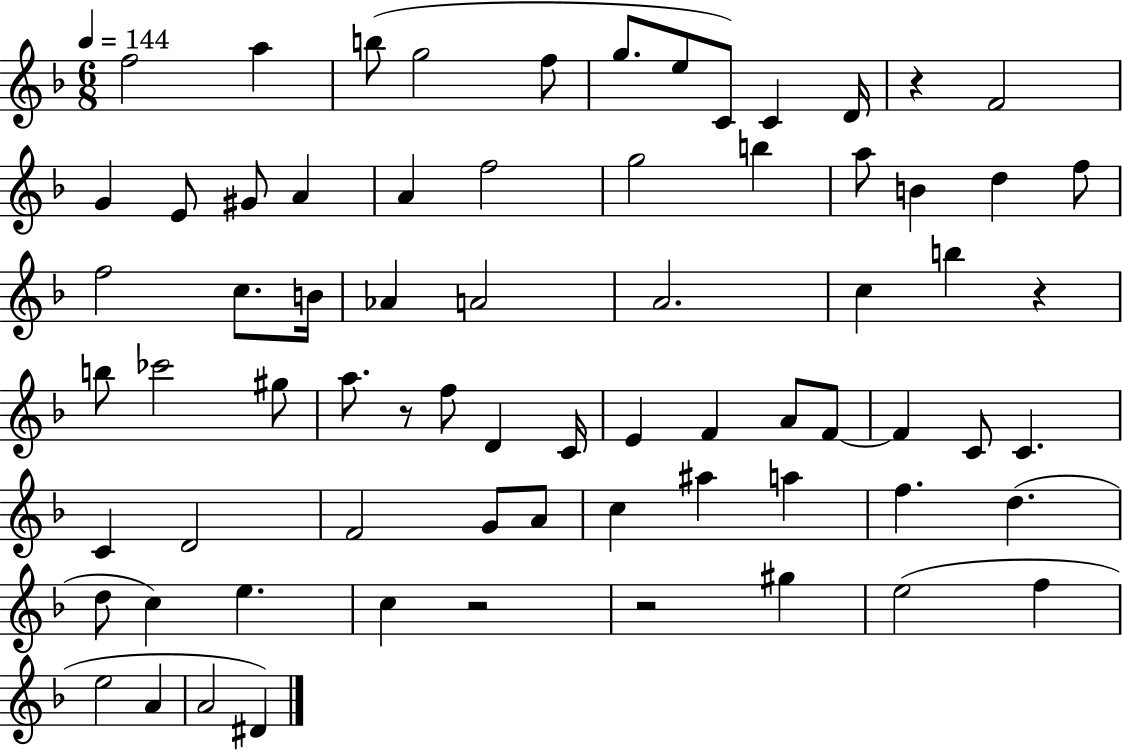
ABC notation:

X:1
T:
M:6/8
L:1/8
Q:1/4=144
K:F
f4 a2 | (=b g4 f | g3/2 e C) C2 D/2 | z2 F4 |
G2 E ^G A2 | A2 f4 | g4 =b2 | a =B2 d2 f |
f4 c3/2 =B/2 | _A2 =A4 | A6 | c2 =b2 z2 |
=b _c'4 ^g | a3/2 z f D2 C/2 | E2 F2 A F- | F2 C C3 |
C2 D4 | F4 G A | c2 ^a2 =a2 | f3 (d3 |
d c2) e3 | c2 z4 | z4 ^g2 | (e4 f2 |
e4 A2 | A4 ^D2) |]